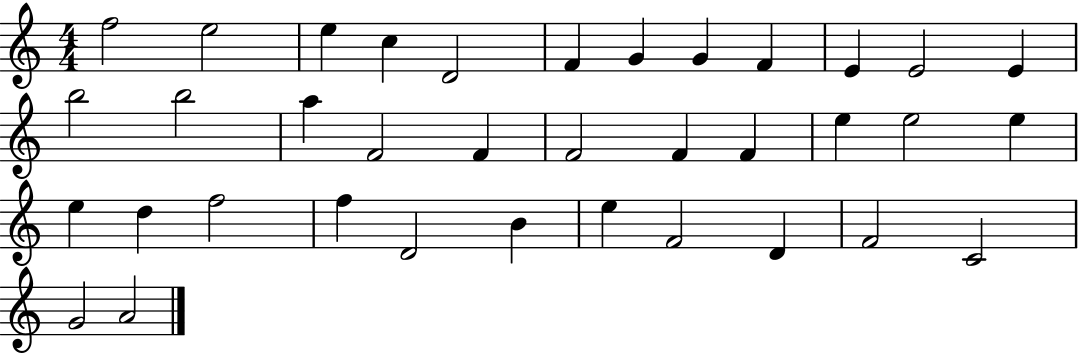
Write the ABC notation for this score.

X:1
T:
M:4/4
L:1/8
K:C
f4 e4 | e2 c2 D4 | F2 G2 G2 F2 | E2 E4 E2 |
b4 b4 | a2 F4 F2 | F4 F2 F2 | e2 e4 e2 |
e2 d2 f4 | f2 D4 B2 | e2 F4 D2 | F4 C4 |
G4 A4 |]